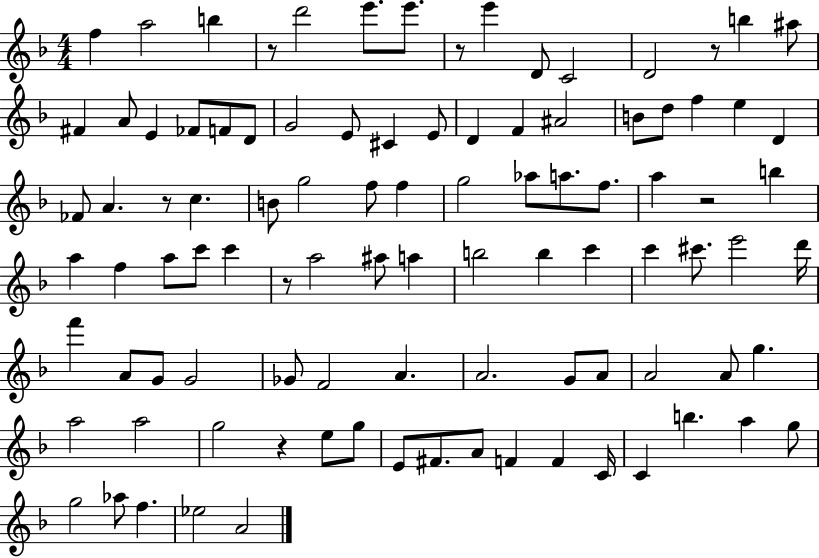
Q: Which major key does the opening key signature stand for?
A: F major